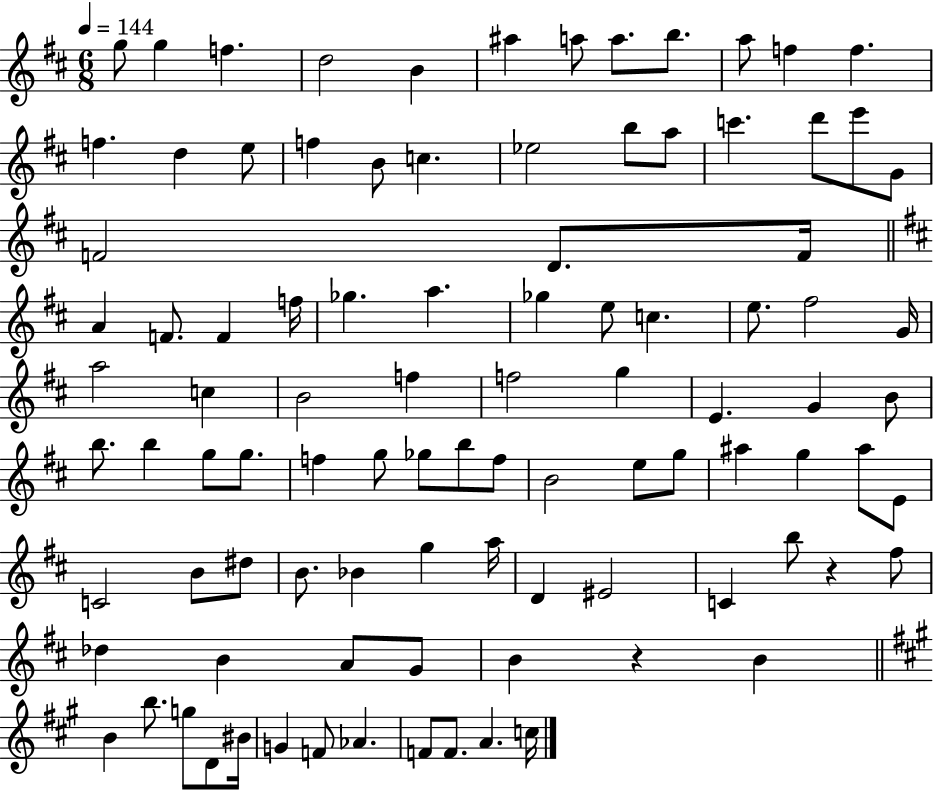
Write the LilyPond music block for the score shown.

{
  \clef treble
  \numericTimeSignature
  \time 6/8
  \key d \major
  \tempo 4 = 144
  g''8 g''4 f''4. | d''2 b'4 | ais''4 a''8 a''8. b''8. | a''8 f''4 f''4. | \break f''4. d''4 e''8 | f''4 b'8 c''4. | ees''2 b''8 a''8 | c'''4. d'''8 e'''8 g'8 | \break f'2 d'8. f'16 | \bar "||" \break \key b \minor a'4 f'8. f'4 f''16 | ges''4. a''4. | ges''4 e''8 c''4. | e''8. fis''2 g'16 | \break a''2 c''4 | b'2 f''4 | f''2 g''4 | e'4. g'4 b'8 | \break b''8. b''4 g''8 g''8. | f''4 g''8 ges''8 b''8 f''8 | b'2 e''8 g''8 | ais''4 g''4 ais''8 e'8 | \break c'2 b'8 dis''8 | b'8. bes'4 g''4 a''16 | d'4 eis'2 | c'4 b''8 r4 fis''8 | \break des''4 b'4 a'8 g'8 | b'4 r4 b'4 | \bar "||" \break \key a \major b'4 b''8. g''8 d'8 bis'16 | g'4 f'8 aes'4. | f'8 f'8. a'4. c''16 | \bar "|."
}